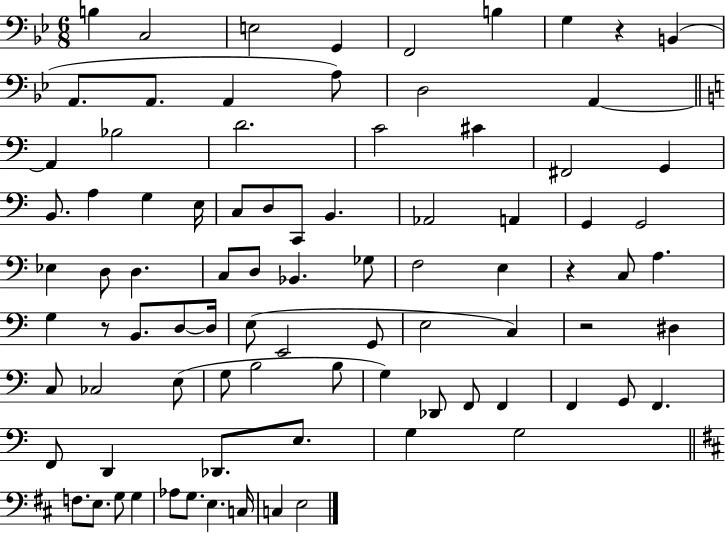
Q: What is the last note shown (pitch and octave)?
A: E3